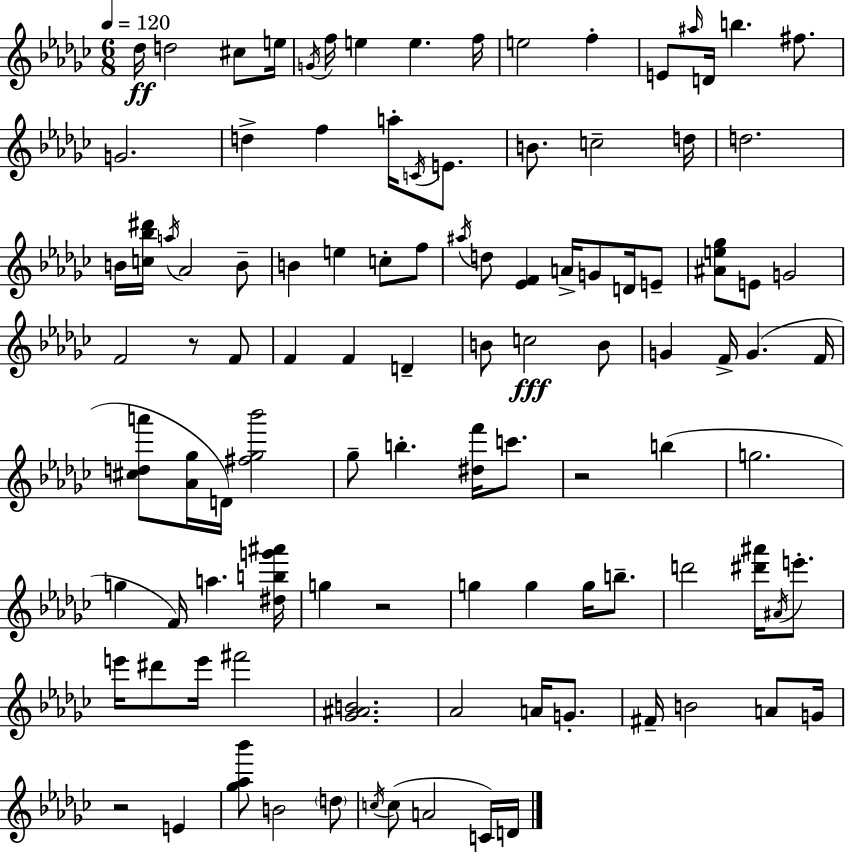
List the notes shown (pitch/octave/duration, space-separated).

Db5/s D5/h C#5/e E5/s {G4/s} F5/s E5/q E5/q. F5/s E5/h F5/q E4/e {A#5/s} D4/s B5/q. F#5/e. G4/h. D5/q F5/q A5/s {C4/s} E4/e. B4/e. C5/h D5/s D5/h. B4/s [C5,Bb5,D#6]/s {A5/s} Ab4/h B4/e B4/q E5/q C5/e F5/e {A#5/s} D5/e [Eb4,F4]/q A4/s G4/e D4/s E4/e [A#4,E5,Gb5]/e E4/e G4/h F4/h R/e F4/e F4/q F4/q D4/q B4/e C5/h B4/e G4/q F4/s G4/q. F4/s [C#5,D5,A6]/e [Ab4,Gb5]/s D4/s [F#5,Gb5,Bb6]/h Gb5/e B5/q. [D#5,F6]/s C6/e. R/h B5/q G5/h. G5/q F4/s A5/q. [D#5,B5,G6,A#6]/s G5/q R/h G5/q G5/q G5/s B5/e. D6/h [D#6,A#6]/s {A#4/s} E6/e. E6/s D#6/e E6/s F#6/h [Gb4,A#4,B4]/h. Ab4/h A4/s G4/e. F#4/s B4/h A4/e G4/s R/h E4/q [Gb5,Ab5,Bb6]/e B4/h D5/e {C5/s} C5/e A4/h C4/s D4/s